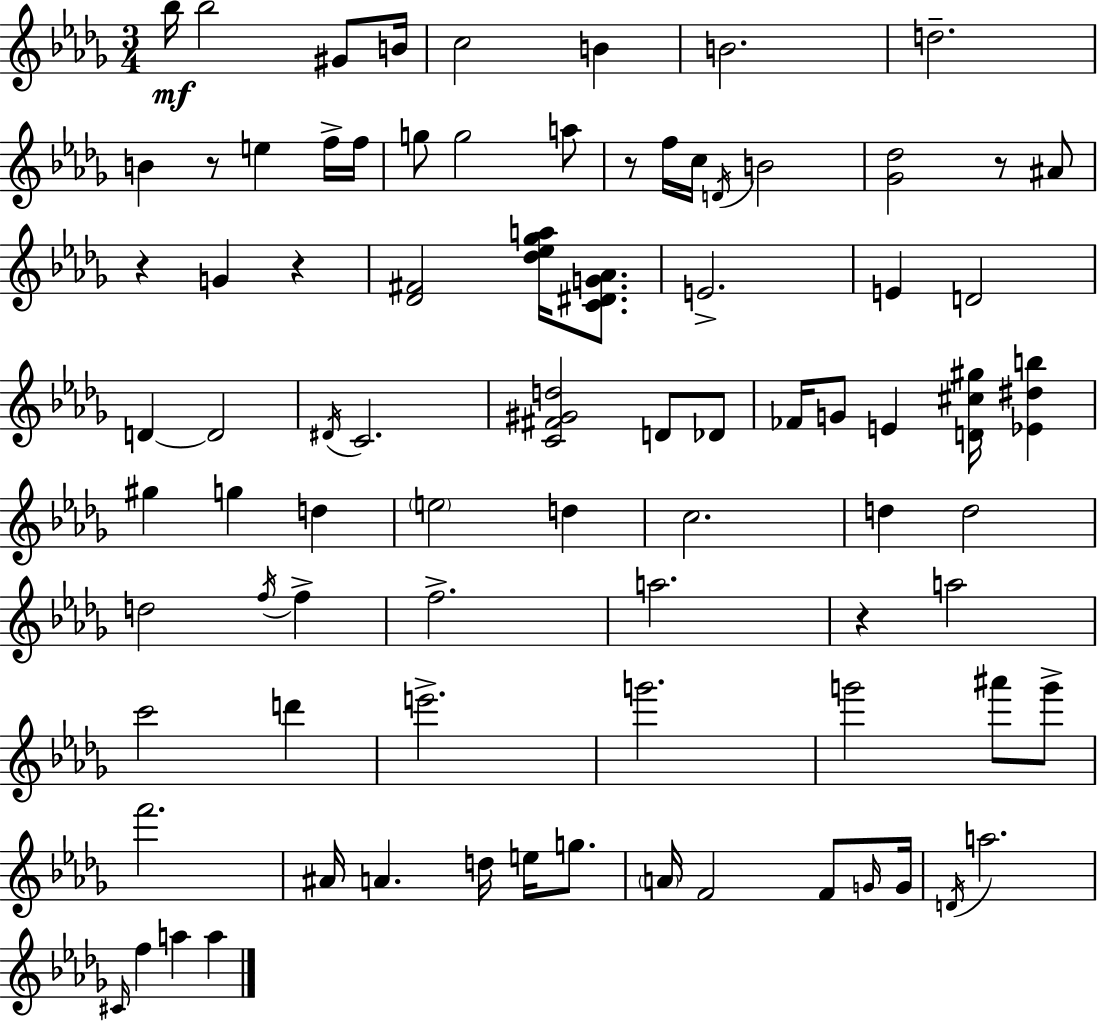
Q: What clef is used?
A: treble